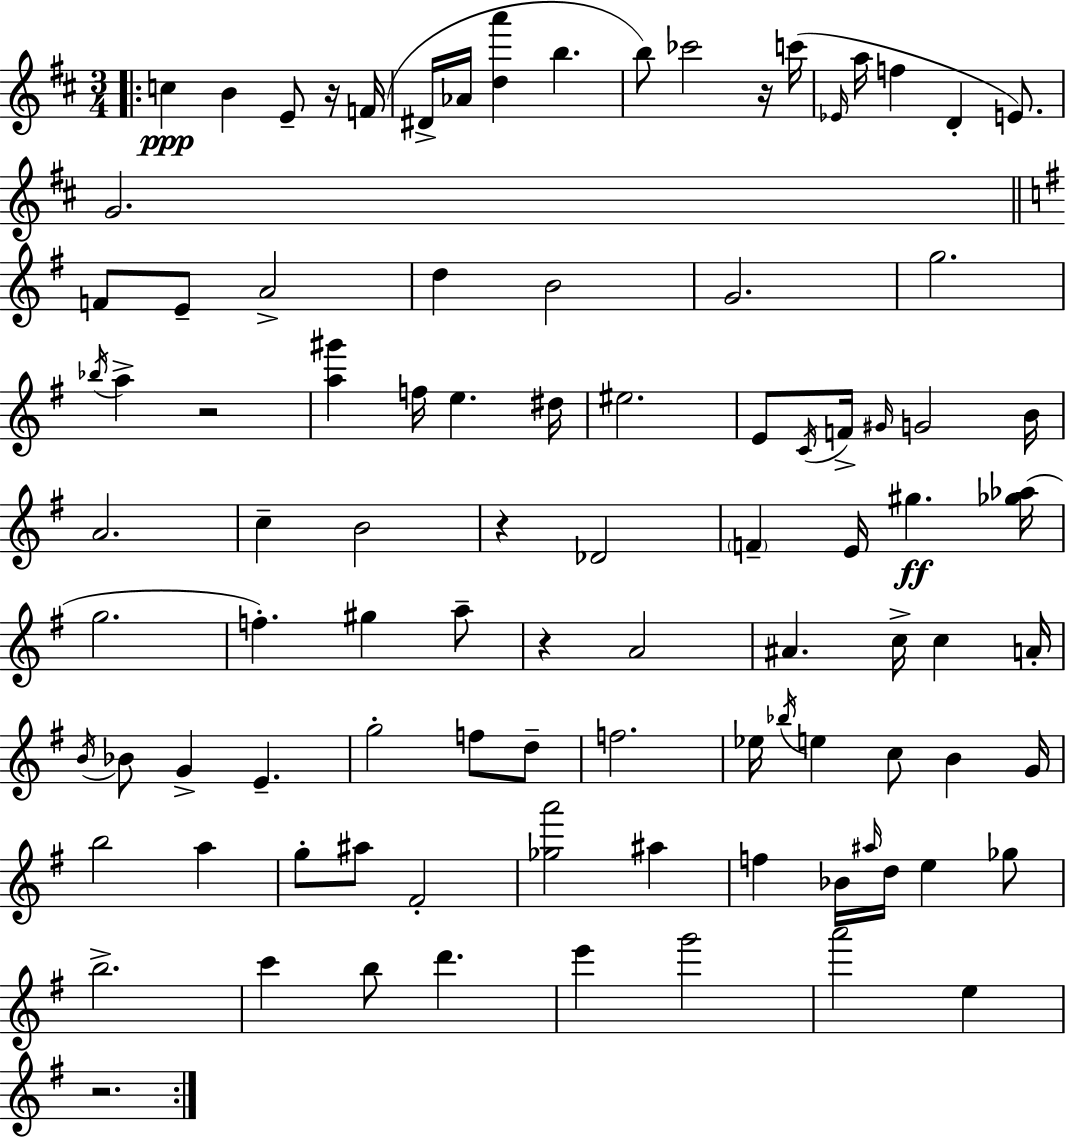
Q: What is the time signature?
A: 3/4